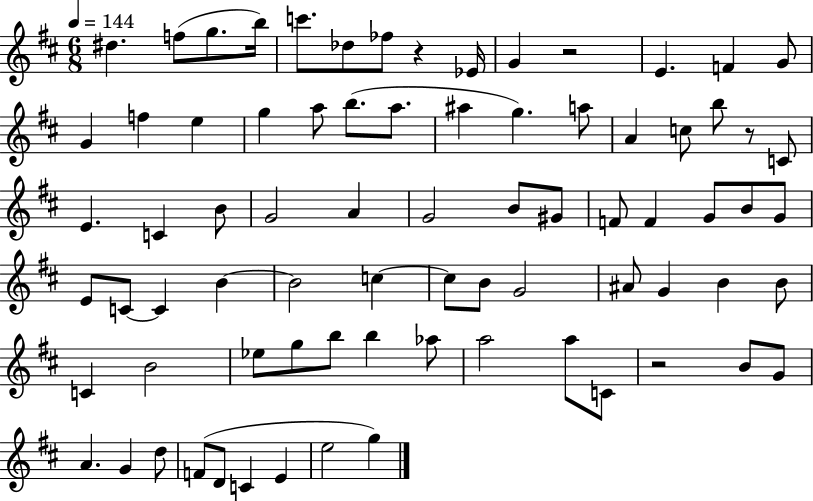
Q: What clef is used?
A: treble